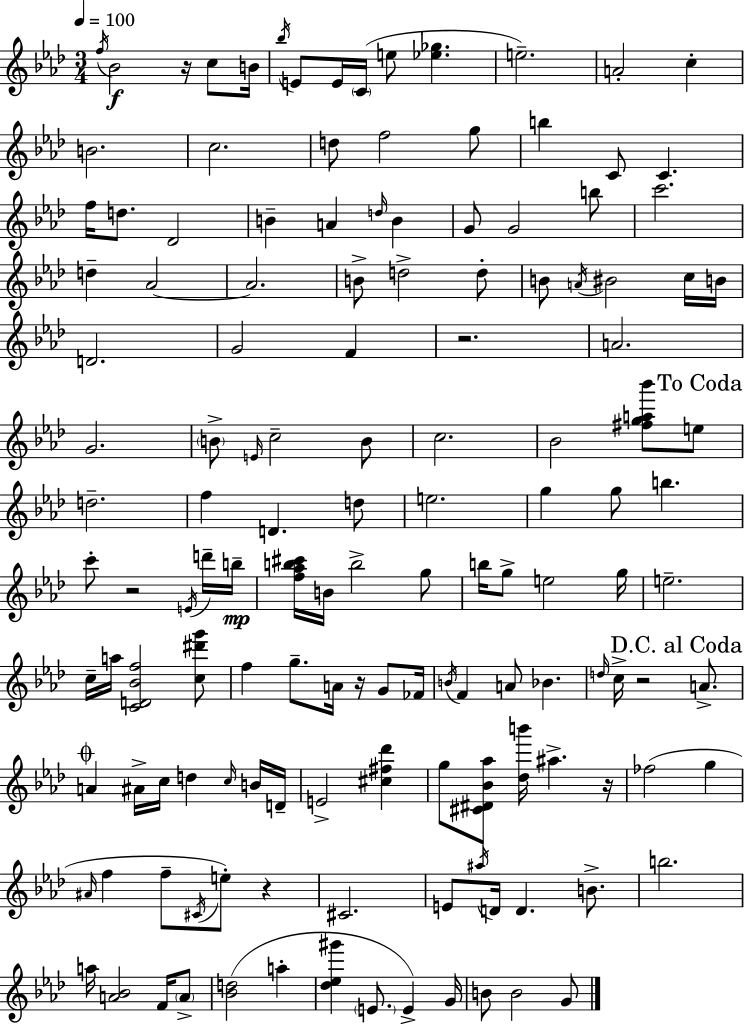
{
  \clef treble
  \numericTimeSignature
  \time 3/4
  \key aes \major
  \tempo 4 = 100
  \acciaccatura { f''16 }\f bes'2 r16 c''8 b'16 | \acciaccatura { bes''16 } e'8 e'16 \parenthesize c'16( e''8 <ees'' ges''>4. | e''2.--) | a'2-. c''4-. | \break b'2. | c''2. | d''8 f''2 g''8 | b''4 c'8 c'4. | \break f''16 d''8. des'2 | b'4-- a'4 \grace { d''16 } b'4 | g'8 g'2 b''8 | c'''2. | \break d''4-- aes'2~ | aes'2. | b'8-> d''2-> d''8-. | b'8 \acciaccatura { a'16 } bis'2 c''16 b'16 | \break d'2. | g'2 f'4 | r2. | a'2. | \break g'2. | \parenthesize b'8-> \grace { e'16 } c''2-- b'8 | c''2. | bes'2 <fis'' g'' a'' bes'''>8 e''8 | \break \once \override Score.RehearsalMark.break-visibility = #begin-of-line-invisible \once \override Score.RehearsalMark.self-alignment-X = #RIGHT \mark "To Coda" d''2.-- | f''4 d'4. d''8 | e''2. | g''4 g''8 b''4. | \break c'''8-. r2 \acciaccatura { e'16 } d'''16-- b''16--\mp | <f'' aes'' b'' cis'''>16 b'16 b''2-> g''8 | b''16 g''8-> e''2 g''16 | e''2.-- | \break c''16-- a''16 <c' d' bes' f''>2 <c'' dis''' g'''>8 | f''4 g''8.-- a'16 r16 g'8 fes'16 | \acciaccatura { b'16 } f'4 a'8 bes'4. | \grace { d''16 } c''16-> r2 a'8.-> | \break \once \override Score.RehearsalMark.break-visibility = #begin-of-line-invisible \once \override Score.RehearsalMark.self-alignment-X = #RIGHT \mark "D.C. al Coda" <>^\markup { \musicglyph "scripts.coda" } a'4 ais'16-> c''16 d''4 \grace { c''16 } b'16 d'16-- | e'2-> <cis'' fis'' des'''>4 | g''8 <cis' dis' bes' aes''>8 <des'' b'''>16 ais''4.-> r16 | fes''2( g''4 | \break \grace { ais'16 } f''4 f''8-- \acciaccatura { cis'16 }) e''8-. r4 | cis'2. | e'8 \acciaccatura { ais''16 } d'16 d'4. b'8.-> | b''2. | \break a''16 <a' bes'>2 f'16 \parenthesize a'8-> | <bes' d''>2( a''4-. | <des'' ees'' gis'''>4 \parenthesize e'8. e'4->) g'16 | b'8 b'2 g'8 | \break \bar "|."
}